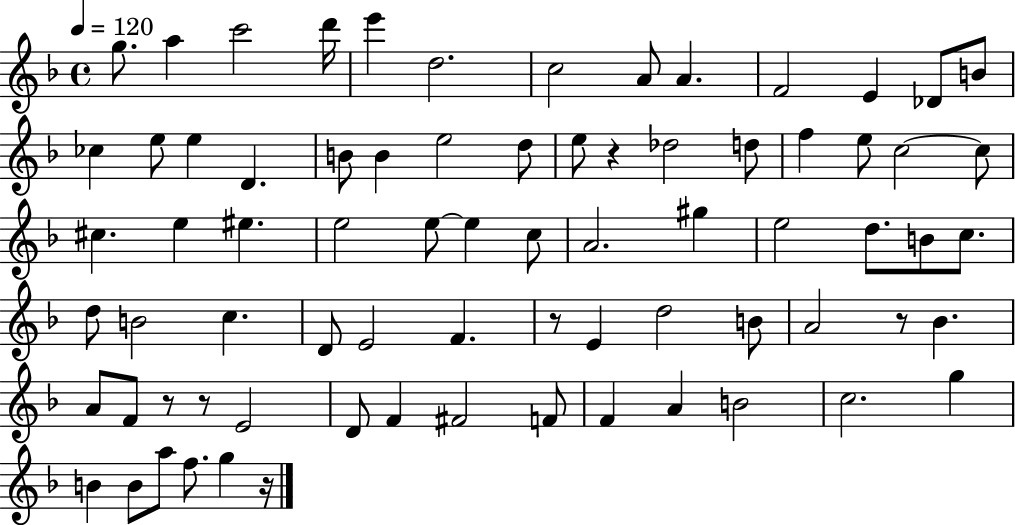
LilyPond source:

{
  \clef treble
  \time 4/4
  \defaultTimeSignature
  \key f \major
  \tempo 4 = 120
  g''8. a''4 c'''2 d'''16 | e'''4 d''2. | c''2 a'8 a'4. | f'2 e'4 des'8 b'8 | \break ces''4 e''8 e''4 d'4. | b'8 b'4 e''2 d''8 | e''8 r4 des''2 d''8 | f''4 e''8 c''2~ c''8 | \break cis''4. e''4 eis''4. | e''2 e''8~ e''4 c''8 | a'2. gis''4 | e''2 d''8. b'8 c''8. | \break d''8 b'2 c''4. | d'8 e'2 f'4. | r8 e'4 d''2 b'8 | a'2 r8 bes'4. | \break a'8 f'8 r8 r8 e'2 | d'8 f'4 fis'2 f'8 | f'4 a'4 b'2 | c''2. g''4 | \break b'4 b'8 a''8 f''8. g''4 r16 | \bar "|."
}